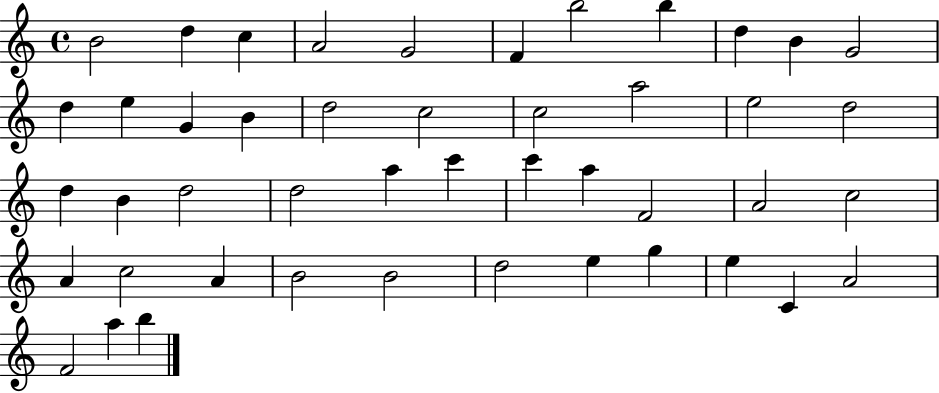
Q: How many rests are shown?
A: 0